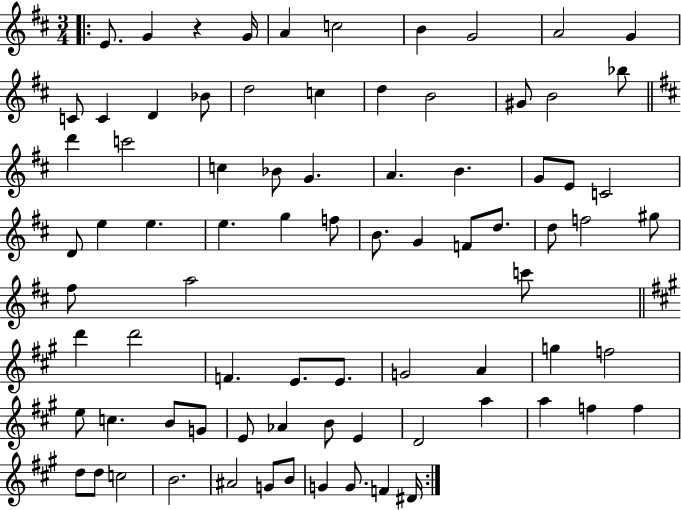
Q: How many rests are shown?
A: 1